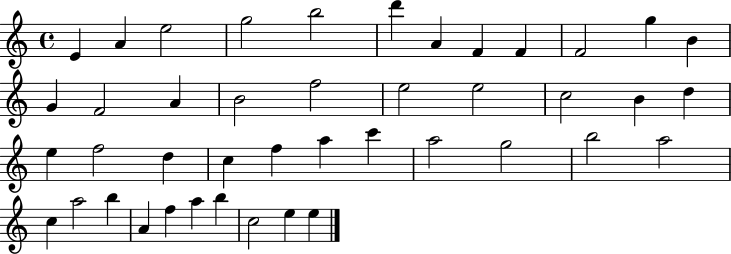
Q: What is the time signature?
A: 4/4